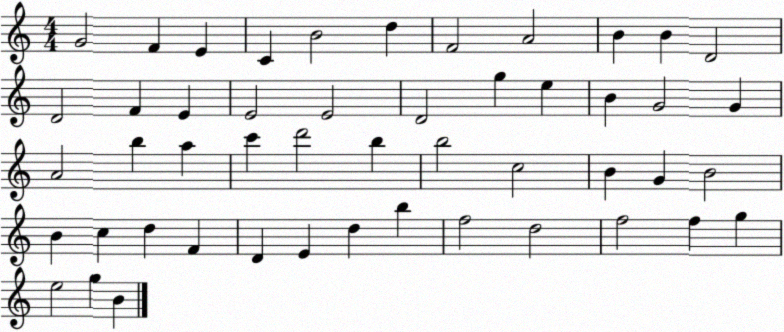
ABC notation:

X:1
T:
M:4/4
L:1/8
K:C
G4 F2 E2 | C2 B4 d2 | F4 A4 | B2 B2 D4 |
D4 F2 E2 | E4 E4 | D4 g2 e2 | B2 G4 G2 |
A4 b2 a2 | c'2 d'4 b2 | b4 c4 | B2 G2 B4 |
B2 c2 d2 F2 | D2 E2 d2 b2 | f4 d4 | f4 f2 g2 |
e4 g2 B2 |]